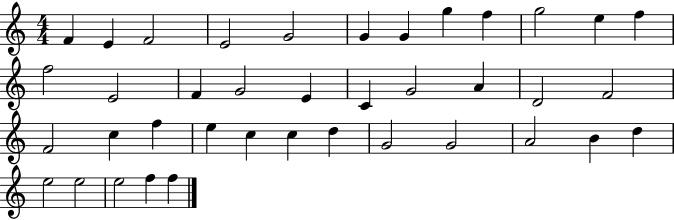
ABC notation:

X:1
T:
M:4/4
L:1/8
K:C
F2 E2 F4 | E4 G4 | G2 G2 g2 f2 | g4 e2 f2 |
f4 E4 | F2 G4 E2 | C2 G4 A2 | D4 F4 |
F4 c2 f2 | e2 c2 c2 d2 | G4 G4 | A4 B2 d2 |
e4 e4 | e4 f2 f2 |]